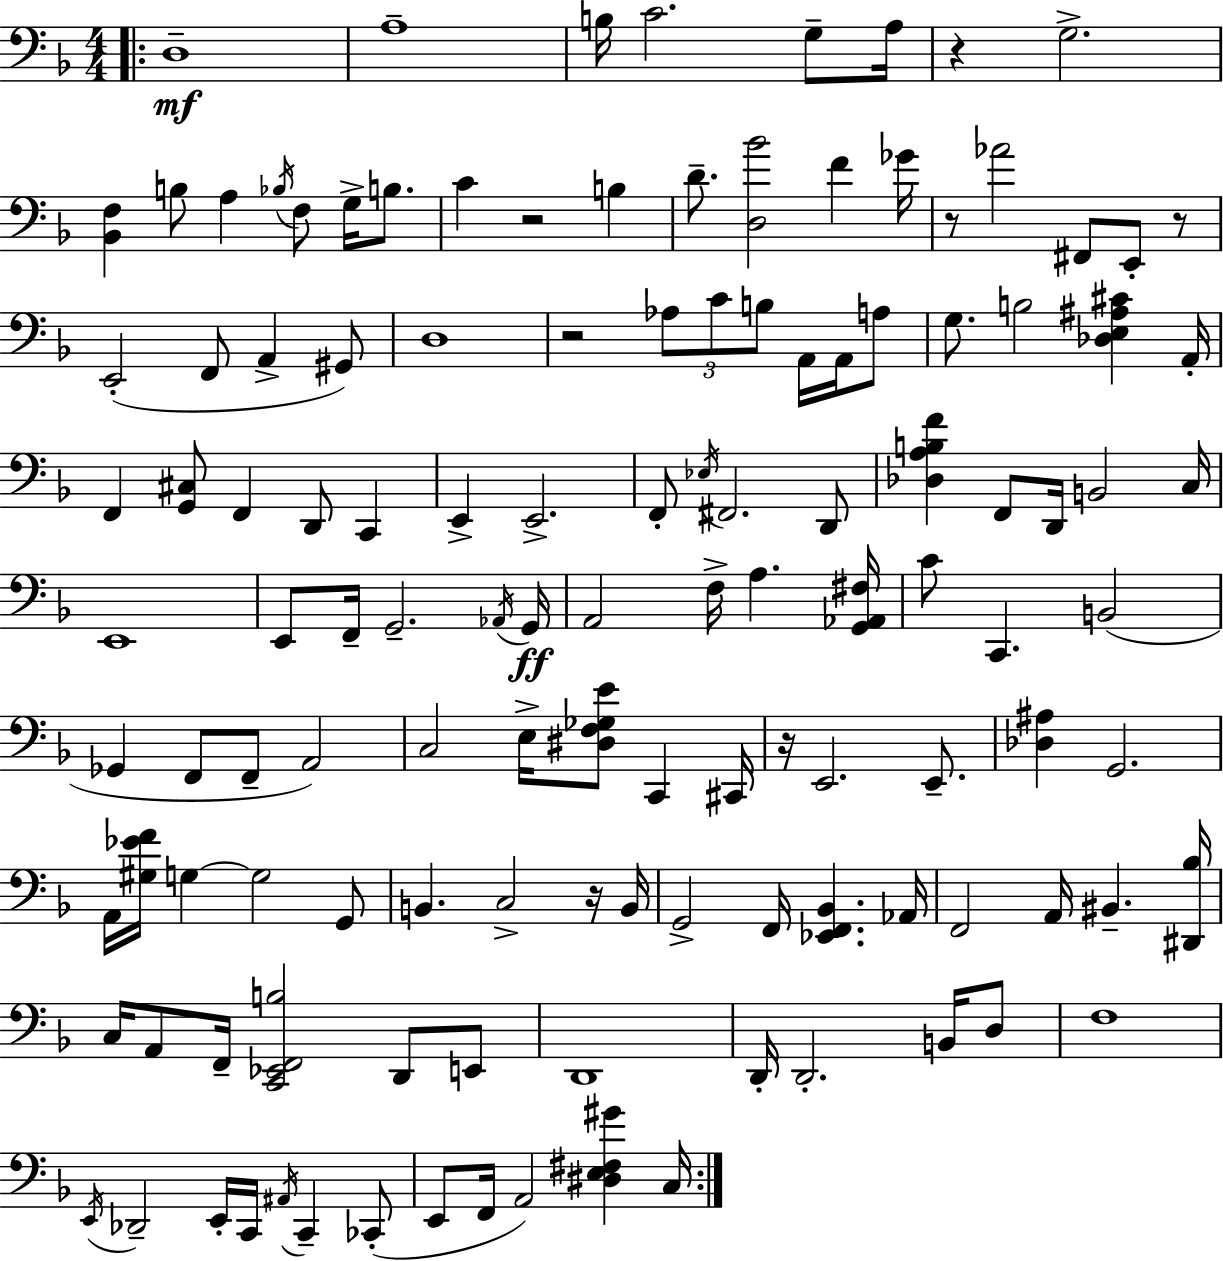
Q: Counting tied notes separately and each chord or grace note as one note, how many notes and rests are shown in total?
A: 127